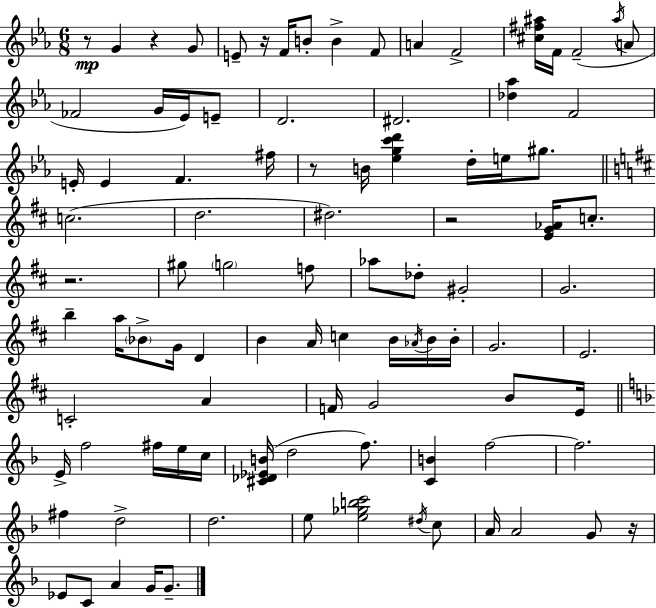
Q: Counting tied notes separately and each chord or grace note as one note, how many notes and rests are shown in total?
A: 96